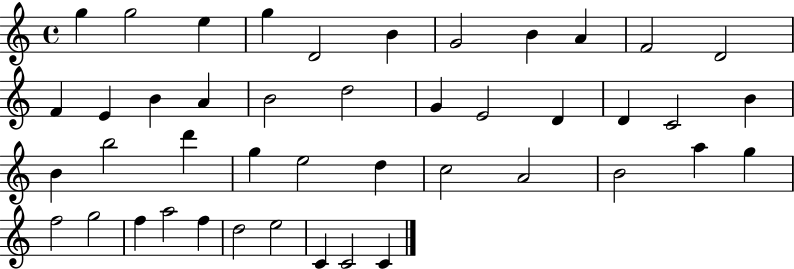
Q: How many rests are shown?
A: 0